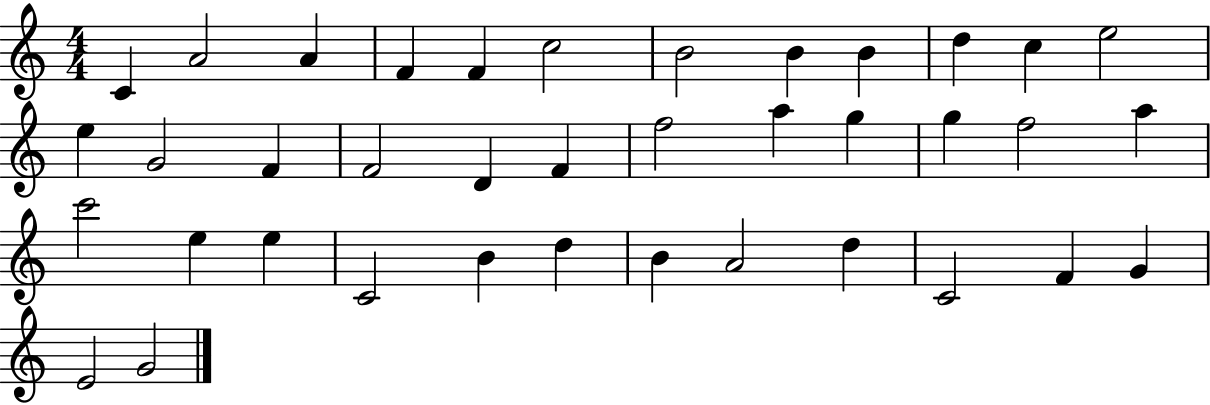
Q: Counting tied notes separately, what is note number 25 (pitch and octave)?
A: C6